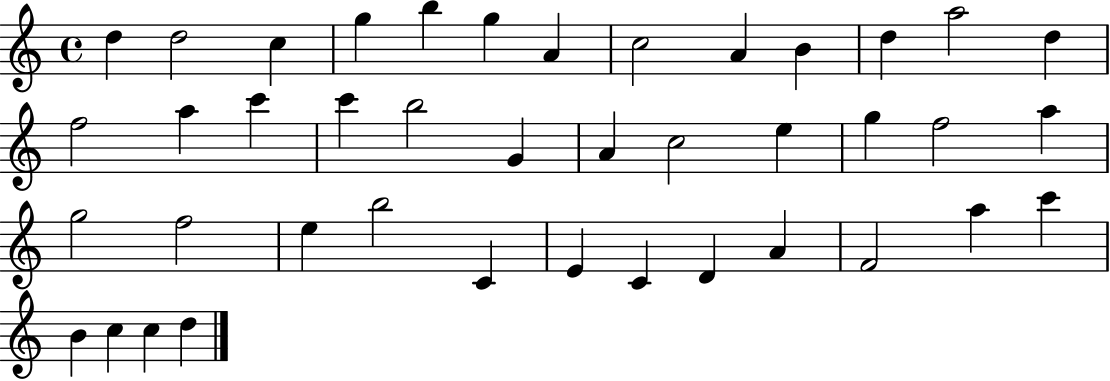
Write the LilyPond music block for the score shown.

{
  \clef treble
  \time 4/4
  \defaultTimeSignature
  \key c \major
  d''4 d''2 c''4 | g''4 b''4 g''4 a'4 | c''2 a'4 b'4 | d''4 a''2 d''4 | \break f''2 a''4 c'''4 | c'''4 b''2 g'4 | a'4 c''2 e''4 | g''4 f''2 a''4 | \break g''2 f''2 | e''4 b''2 c'4 | e'4 c'4 d'4 a'4 | f'2 a''4 c'''4 | \break b'4 c''4 c''4 d''4 | \bar "|."
}